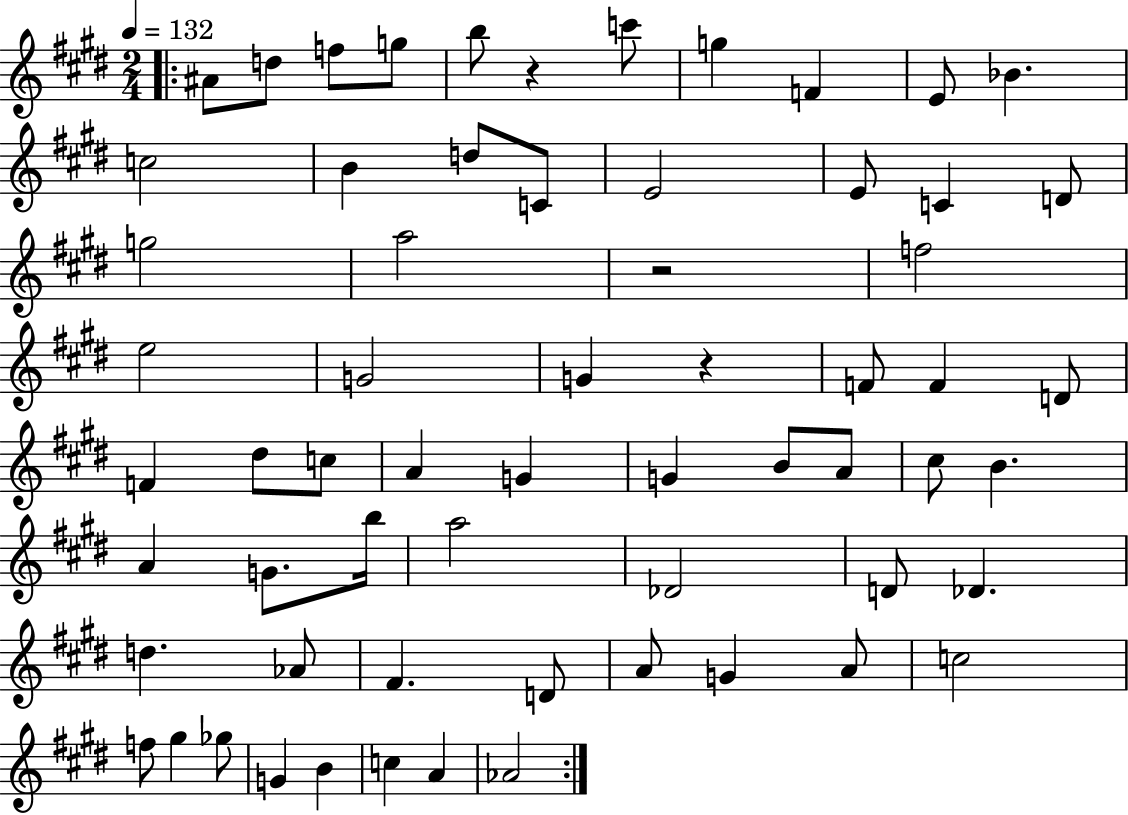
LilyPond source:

{
  \clef treble
  \numericTimeSignature
  \time 2/4
  \key e \major
  \tempo 4 = 132
  \repeat volta 2 { \bar ".|:" ais'8 d''8 f''8 g''8 | b''8 r4 c'''8 | g''4 f'4 | e'8 bes'4. | \break c''2 | b'4 d''8 c'8 | e'2 | e'8 c'4 d'8 | \break g''2 | a''2 | r2 | f''2 | \break e''2 | g'2 | g'4 r4 | f'8 f'4 d'8 | \break f'4 dis''8 c''8 | a'4 g'4 | g'4 b'8 a'8 | cis''8 b'4. | \break a'4 g'8. b''16 | a''2 | des'2 | d'8 des'4. | \break d''4. aes'8 | fis'4. d'8 | a'8 g'4 a'8 | c''2 | \break f''8 gis''4 ges''8 | g'4 b'4 | c''4 a'4 | aes'2 | \break }
}